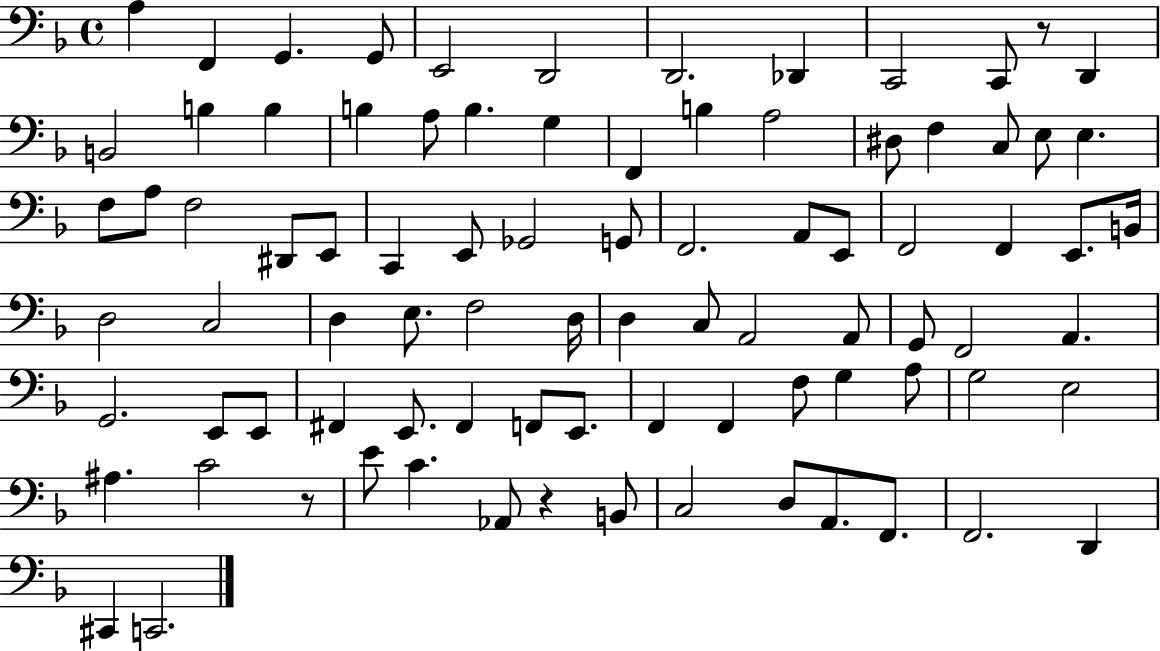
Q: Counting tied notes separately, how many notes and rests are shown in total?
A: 87